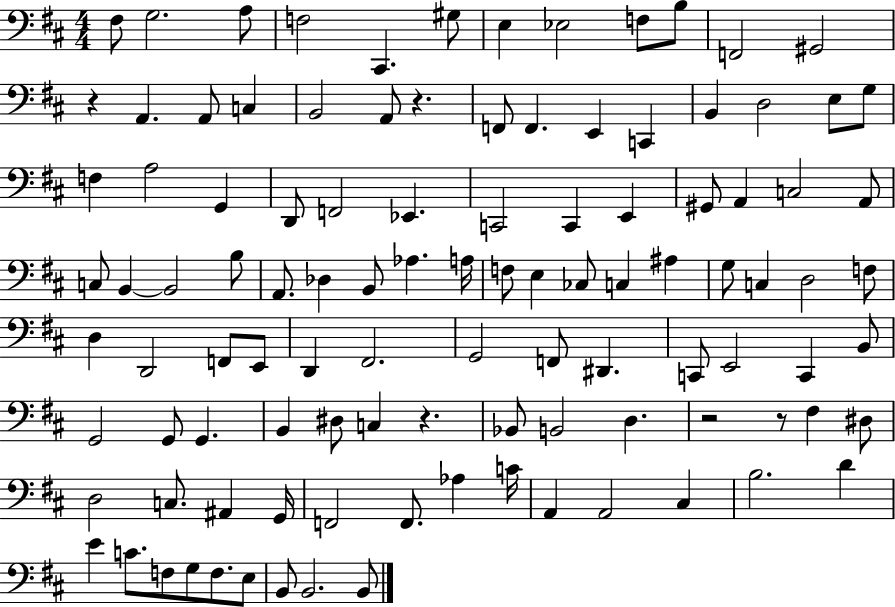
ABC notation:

X:1
T:
M:4/4
L:1/8
K:D clef=bass
F, G,6 A, | =F,4 C,,3 ^G, | E,2 _E,4 =F, B, | =F,,4 ^G,,4 |
z2 A,,3 A,, =C,2 | B,,4 A,, z3 | =F,, =F,,3 E,,2 =C,,2 | B,,2 D,4 E, G, |
=F,2 A,4 G,,2 | D,, =F,,4 _E,,3 | =C,,4 =C,,2 E,,2 | ^G,, A,,2 =C,4 A,, |
=C, B,,2- B,,4 B, | A,,3/2 _D,2 B,, _A,3 =A,/2 | =F, E,2 _C, =C,2 ^A,2 | G, =C,2 D,4 =F, |
D,2 D,,4 =F,, E,, | D,,2 F,,6 | G,,4 =F,, ^D,,3 | =C,, E,,4 =C,,2 B,, |
G,,4 G,, G,,3 | B,,2 ^D, =C,2 z3 | _B,, =B,,4 D,3 | z4 z F,2 ^D, |
D,4 =C,3/2 ^A,,2 G,,/2 | =F,,4 =F,,3/2 _A,2 =C/2 | A,,2 A,,4 C,2 | B,6 D2 |
E2 =C3/2 =F, G, =F,3/2 E, | B,, B,,6 B,, |]